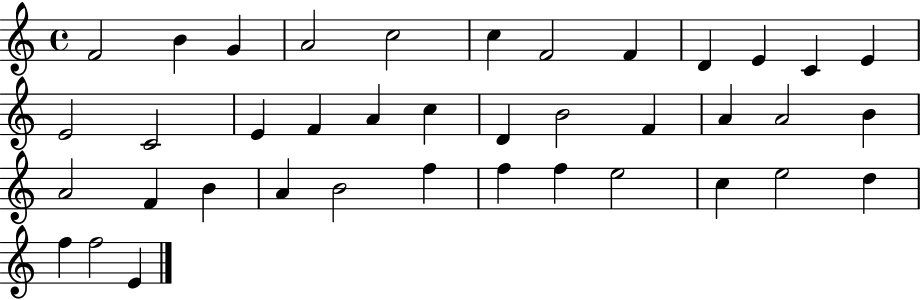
{
  \clef treble
  \time 4/4
  \defaultTimeSignature
  \key c \major
  f'2 b'4 g'4 | a'2 c''2 | c''4 f'2 f'4 | d'4 e'4 c'4 e'4 | \break e'2 c'2 | e'4 f'4 a'4 c''4 | d'4 b'2 f'4 | a'4 a'2 b'4 | \break a'2 f'4 b'4 | a'4 b'2 f''4 | f''4 f''4 e''2 | c''4 e''2 d''4 | \break f''4 f''2 e'4 | \bar "|."
}